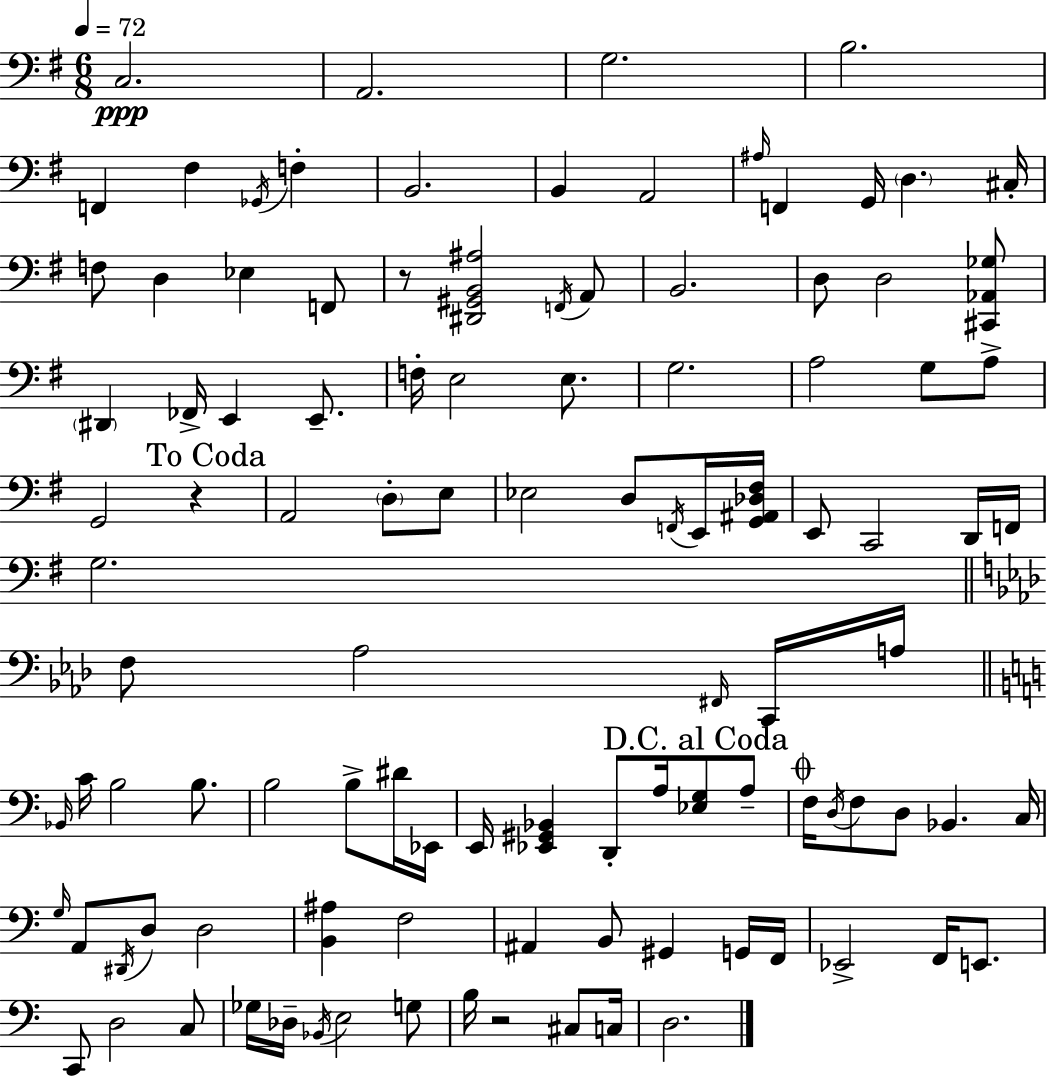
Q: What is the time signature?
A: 6/8